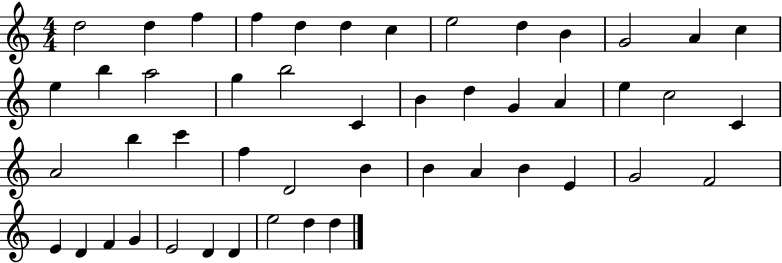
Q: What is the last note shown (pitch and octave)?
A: D5